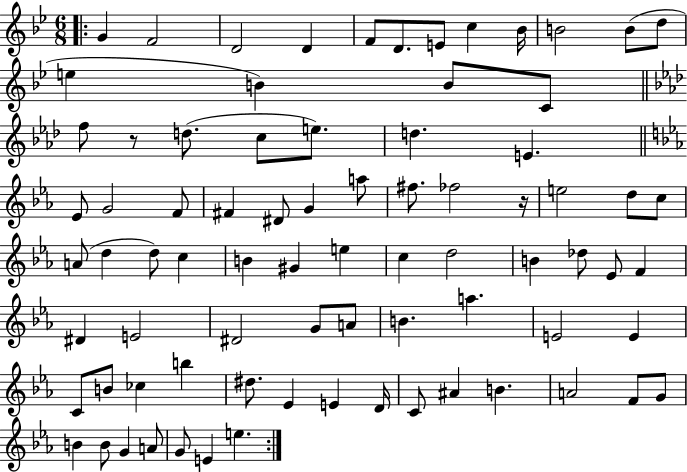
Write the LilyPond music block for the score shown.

{
  \clef treble
  \numericTimeSignature
  \time 6/8
  \key bes \major
  \repeat volta 2 { \bar ".|:" g'4 f'2 | d'2 d'4 | f'8 d'8. e'8 c''4 bes'16 | b'2 b'8( d''8 | \break e''4 b'4) b'8 c'8 | \bar "||" \break \key aes \major f''8 r8 d''8.( c''8 e''8.) | d''4. e'4. | \bar "||" \break \key ees \major ees'8 g'2 f'8 | fis'4 dis'8 g'4 a''8 | fis''8. fes''2 r16 | e''2 d''8 c''8 | \break a'8( d''4 d''8) c''4 | b'4 gis'4 e''4 | c''4 d''2 | b'4 des''8 ees'8 f'4 | \break dis'4 e'2 | dis'2 g'8 a'8 | b'4. a''4. | e'2 e'4 | \break c'8 b'8 ces''4 b''4 | dis''8. ees'4 e'4 d'16 | c'8 ais'4 b'4. | a'2 f'8 g'8 | \break b'4 b'8 g'4 a'8 | g'8 e'4 e''4. | }
}